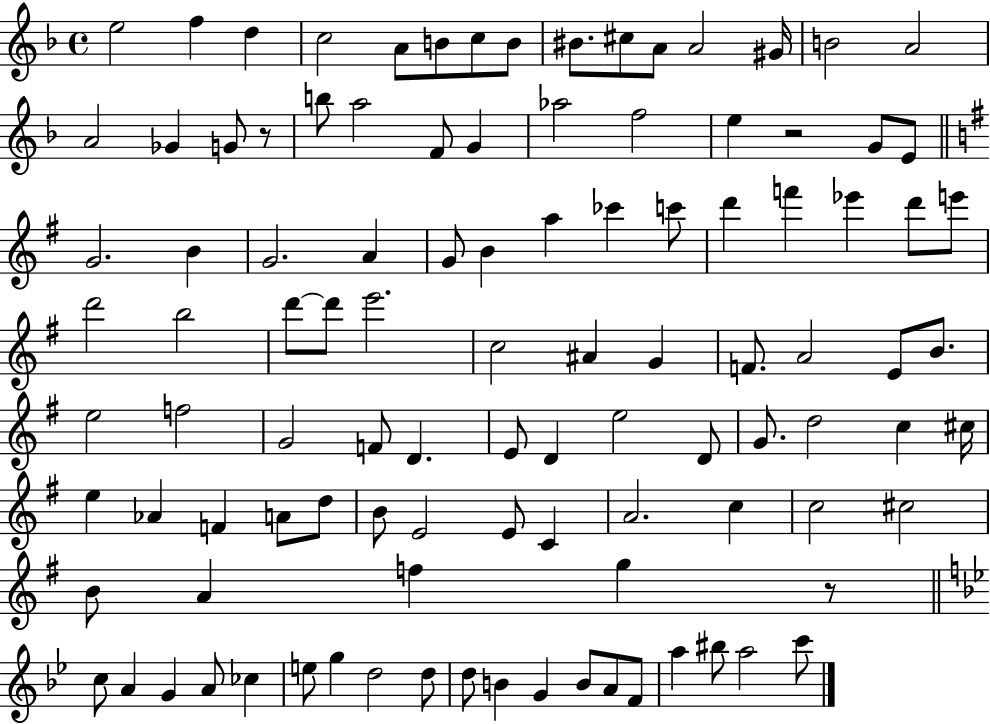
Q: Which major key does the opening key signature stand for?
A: F major